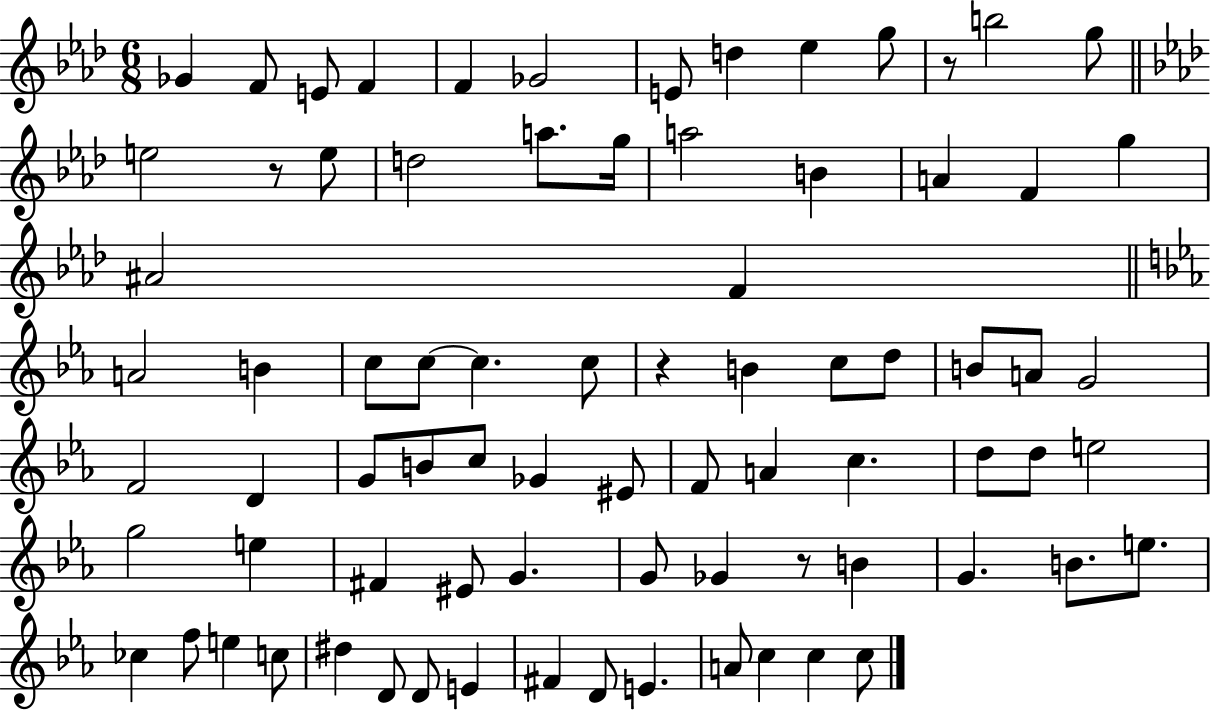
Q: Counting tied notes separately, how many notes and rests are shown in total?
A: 79